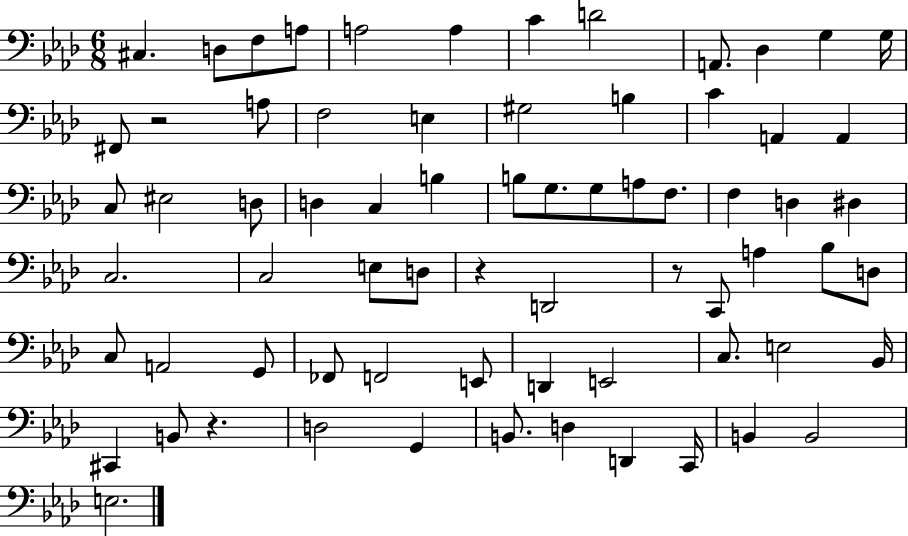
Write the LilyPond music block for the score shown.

{
  \clef bass
  \numericTimeSignature
  \time 6/8
  \key aes \major
  cis4. d8 f8 a8 | a2 a4 | c'4 d'2 | a,8. des4 g4 g16 | \break fis,8 r2 a8 | f2 e4 | gis2 b4 | c'4 a,4 a,4 | \break c8 eis2 d8 | d4 c4 b4 | b8 g8. g8 a8 f8. | f4 d4 dis4 | \break c2. | c2 e8 d8 | r4 d,2 | r8 c,8 a4 bes8 d8 | \break c8 a,2 g,8 | fes,8 f,2 e,8 | d,4 e,2 | c8. e2 bes,16 | \break cis,4 b,8 r4. | d2 g,4 | b,8. d4 d,4 c,16 | b,4 b,2 | \break e2. | \bar "|."
}